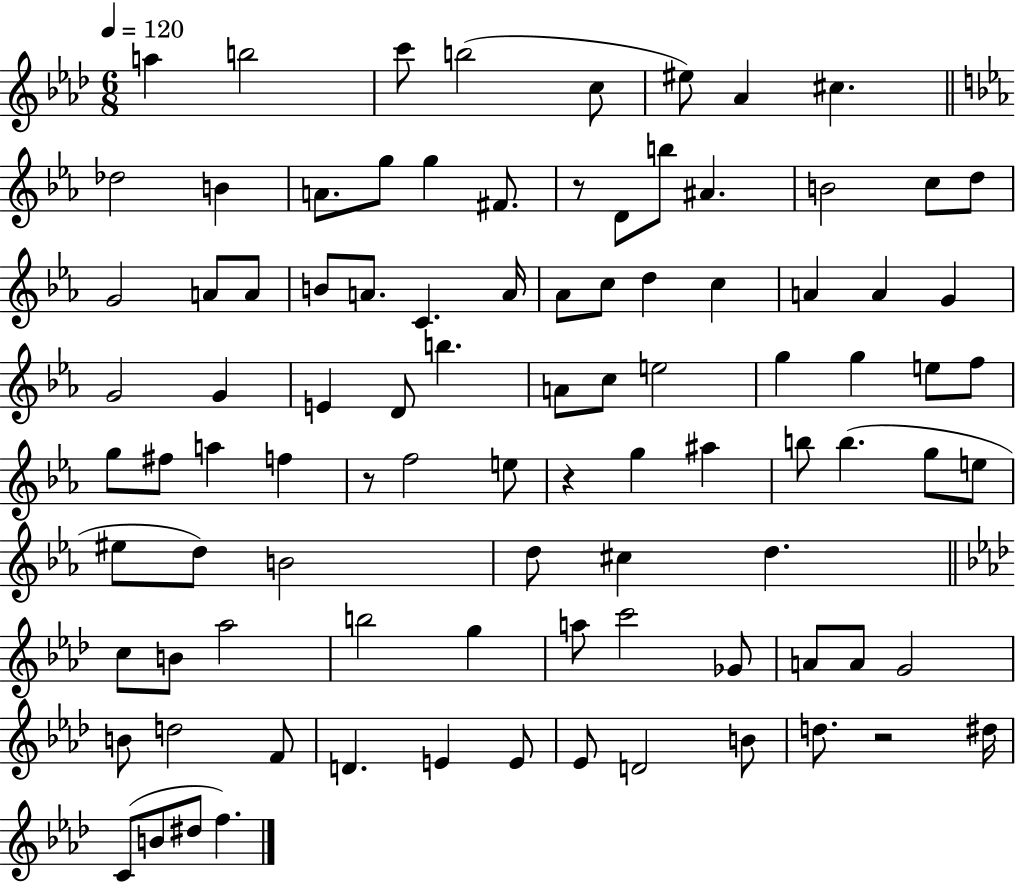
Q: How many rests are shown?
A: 4